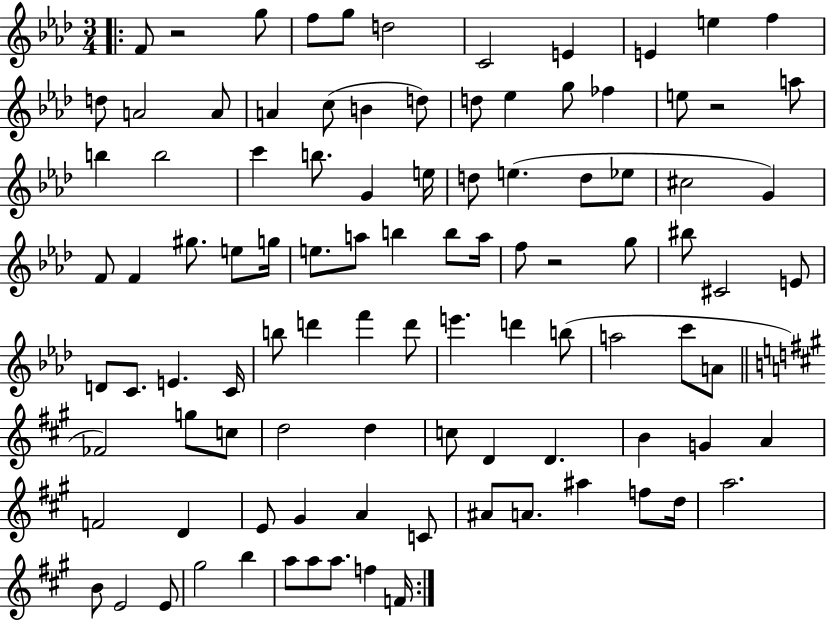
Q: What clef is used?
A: treble